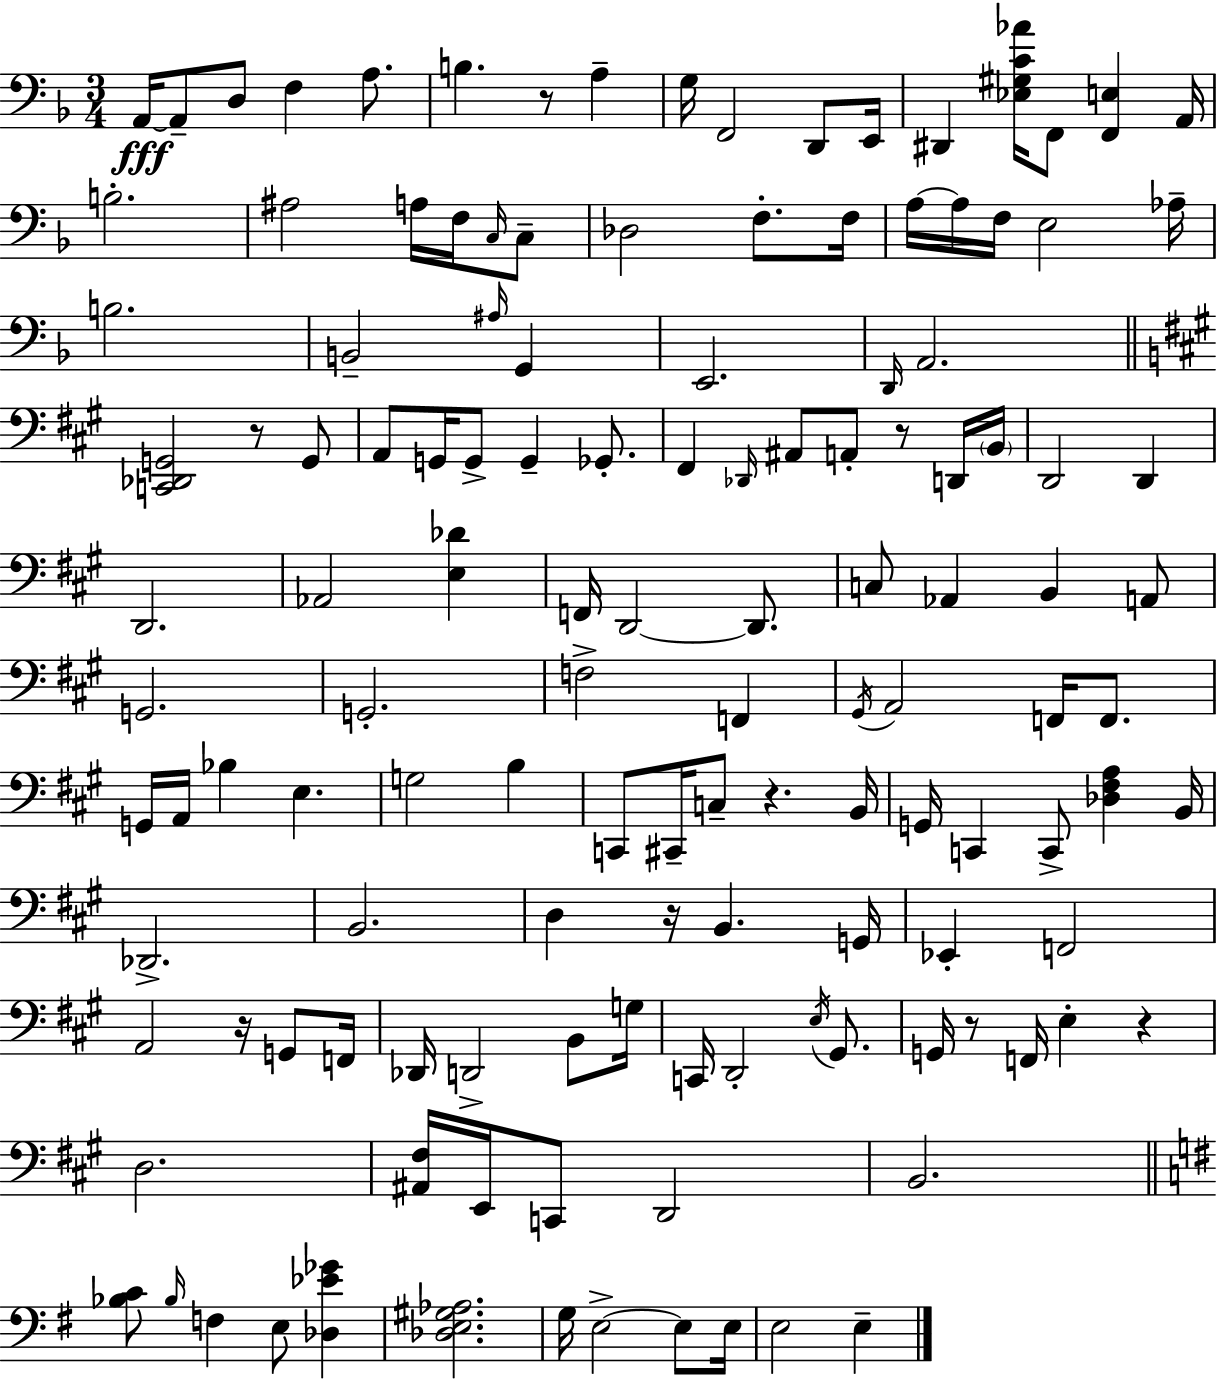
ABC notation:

X:1
T:
M:3/4
L:1/8
K:F clef=bass
!fff!A,,/2- !tenuto!A,, D, F,2 A,3/2 | =B,3 z !tenuto!A,2 | G,/2 F,,4 D,, E,,/2 | ^D,,2 [_E,^G,C_A]/2 F,, [F,,=E,]2 =A,,/2 |
.=B,6 | ^A,4 =A,/2 F,/2 {C,/2} !tenuto!C, | _D,4 .F,3/2 F,/2 | A,/2- A,/2 F,/2 E,4 !tenuto!_A,/2 |
=B,6 | !tenuto!=B,,4 {^A,/2} G,,2 | E,,6 | {D,,/2} A,,6 ||
K:A clef=bass
[=C,,_D,,=G,,]4 z =G,, | A,, =G,,/2 !accent!=G,, !tenuto!=G,,2 ._G,,3/2 | F,,2 {_D,,/2} ^A,, .=A,, z =D,,/2 B,,/2 | D,,4 D,,2 |
D,,6 | _A,,4 [E,_D]2 | =F,,/2 D,,4- D,,3/2 | =C, _A,,2 B,,2 =A,, |
=G,,6 | .=G,,6 | !accent!=F,4 =F,,2 | {/G,,/2} A,,4 =F,,/2 =F,,3/2 |
=G,,/2 A,,/2 _B,2 E,3 | =G,4 B,2 | =C,, !tenuto!^C,,/2 !tenuto!=C, z3 B,,/2 | =G,,/2 =C,,2 !accent!=C,, [_D,F,A,]2 B,,/2 |
!accent!_D,,6 | B,,6 | D,2 z/2 B,,3 =G,,/2 | ._E,,2 =F,,4 |
A,,4 z/2 =G,, =F,,/2 | _D,,/2 !accent!=D,,4 B,, =G,/2 | =C,,/2 .D,,4 {/E,/2} G,,3/2 | =G,,/2 z =F,,/2 .E,2 z2 |
D,6 | [^A,,F,]/2 E,,/2 =C,, D,,4 | B,,6 ||
K:G clef=bass
[_B,C] {_B,/2} =F,2 E, [_D,_E_G]2 | [_D,E,^G,_A,]6 | G,/2 !accent!E,4- E, E,/2 | E,4 !tenuto!E,2 |]